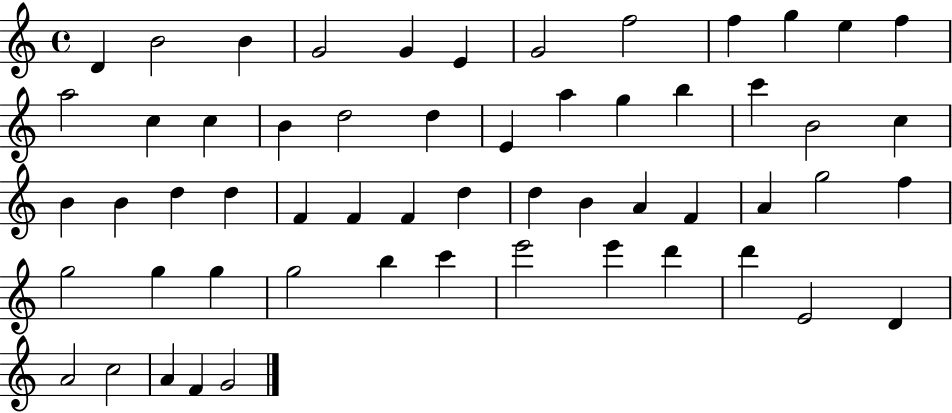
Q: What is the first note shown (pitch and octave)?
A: D4